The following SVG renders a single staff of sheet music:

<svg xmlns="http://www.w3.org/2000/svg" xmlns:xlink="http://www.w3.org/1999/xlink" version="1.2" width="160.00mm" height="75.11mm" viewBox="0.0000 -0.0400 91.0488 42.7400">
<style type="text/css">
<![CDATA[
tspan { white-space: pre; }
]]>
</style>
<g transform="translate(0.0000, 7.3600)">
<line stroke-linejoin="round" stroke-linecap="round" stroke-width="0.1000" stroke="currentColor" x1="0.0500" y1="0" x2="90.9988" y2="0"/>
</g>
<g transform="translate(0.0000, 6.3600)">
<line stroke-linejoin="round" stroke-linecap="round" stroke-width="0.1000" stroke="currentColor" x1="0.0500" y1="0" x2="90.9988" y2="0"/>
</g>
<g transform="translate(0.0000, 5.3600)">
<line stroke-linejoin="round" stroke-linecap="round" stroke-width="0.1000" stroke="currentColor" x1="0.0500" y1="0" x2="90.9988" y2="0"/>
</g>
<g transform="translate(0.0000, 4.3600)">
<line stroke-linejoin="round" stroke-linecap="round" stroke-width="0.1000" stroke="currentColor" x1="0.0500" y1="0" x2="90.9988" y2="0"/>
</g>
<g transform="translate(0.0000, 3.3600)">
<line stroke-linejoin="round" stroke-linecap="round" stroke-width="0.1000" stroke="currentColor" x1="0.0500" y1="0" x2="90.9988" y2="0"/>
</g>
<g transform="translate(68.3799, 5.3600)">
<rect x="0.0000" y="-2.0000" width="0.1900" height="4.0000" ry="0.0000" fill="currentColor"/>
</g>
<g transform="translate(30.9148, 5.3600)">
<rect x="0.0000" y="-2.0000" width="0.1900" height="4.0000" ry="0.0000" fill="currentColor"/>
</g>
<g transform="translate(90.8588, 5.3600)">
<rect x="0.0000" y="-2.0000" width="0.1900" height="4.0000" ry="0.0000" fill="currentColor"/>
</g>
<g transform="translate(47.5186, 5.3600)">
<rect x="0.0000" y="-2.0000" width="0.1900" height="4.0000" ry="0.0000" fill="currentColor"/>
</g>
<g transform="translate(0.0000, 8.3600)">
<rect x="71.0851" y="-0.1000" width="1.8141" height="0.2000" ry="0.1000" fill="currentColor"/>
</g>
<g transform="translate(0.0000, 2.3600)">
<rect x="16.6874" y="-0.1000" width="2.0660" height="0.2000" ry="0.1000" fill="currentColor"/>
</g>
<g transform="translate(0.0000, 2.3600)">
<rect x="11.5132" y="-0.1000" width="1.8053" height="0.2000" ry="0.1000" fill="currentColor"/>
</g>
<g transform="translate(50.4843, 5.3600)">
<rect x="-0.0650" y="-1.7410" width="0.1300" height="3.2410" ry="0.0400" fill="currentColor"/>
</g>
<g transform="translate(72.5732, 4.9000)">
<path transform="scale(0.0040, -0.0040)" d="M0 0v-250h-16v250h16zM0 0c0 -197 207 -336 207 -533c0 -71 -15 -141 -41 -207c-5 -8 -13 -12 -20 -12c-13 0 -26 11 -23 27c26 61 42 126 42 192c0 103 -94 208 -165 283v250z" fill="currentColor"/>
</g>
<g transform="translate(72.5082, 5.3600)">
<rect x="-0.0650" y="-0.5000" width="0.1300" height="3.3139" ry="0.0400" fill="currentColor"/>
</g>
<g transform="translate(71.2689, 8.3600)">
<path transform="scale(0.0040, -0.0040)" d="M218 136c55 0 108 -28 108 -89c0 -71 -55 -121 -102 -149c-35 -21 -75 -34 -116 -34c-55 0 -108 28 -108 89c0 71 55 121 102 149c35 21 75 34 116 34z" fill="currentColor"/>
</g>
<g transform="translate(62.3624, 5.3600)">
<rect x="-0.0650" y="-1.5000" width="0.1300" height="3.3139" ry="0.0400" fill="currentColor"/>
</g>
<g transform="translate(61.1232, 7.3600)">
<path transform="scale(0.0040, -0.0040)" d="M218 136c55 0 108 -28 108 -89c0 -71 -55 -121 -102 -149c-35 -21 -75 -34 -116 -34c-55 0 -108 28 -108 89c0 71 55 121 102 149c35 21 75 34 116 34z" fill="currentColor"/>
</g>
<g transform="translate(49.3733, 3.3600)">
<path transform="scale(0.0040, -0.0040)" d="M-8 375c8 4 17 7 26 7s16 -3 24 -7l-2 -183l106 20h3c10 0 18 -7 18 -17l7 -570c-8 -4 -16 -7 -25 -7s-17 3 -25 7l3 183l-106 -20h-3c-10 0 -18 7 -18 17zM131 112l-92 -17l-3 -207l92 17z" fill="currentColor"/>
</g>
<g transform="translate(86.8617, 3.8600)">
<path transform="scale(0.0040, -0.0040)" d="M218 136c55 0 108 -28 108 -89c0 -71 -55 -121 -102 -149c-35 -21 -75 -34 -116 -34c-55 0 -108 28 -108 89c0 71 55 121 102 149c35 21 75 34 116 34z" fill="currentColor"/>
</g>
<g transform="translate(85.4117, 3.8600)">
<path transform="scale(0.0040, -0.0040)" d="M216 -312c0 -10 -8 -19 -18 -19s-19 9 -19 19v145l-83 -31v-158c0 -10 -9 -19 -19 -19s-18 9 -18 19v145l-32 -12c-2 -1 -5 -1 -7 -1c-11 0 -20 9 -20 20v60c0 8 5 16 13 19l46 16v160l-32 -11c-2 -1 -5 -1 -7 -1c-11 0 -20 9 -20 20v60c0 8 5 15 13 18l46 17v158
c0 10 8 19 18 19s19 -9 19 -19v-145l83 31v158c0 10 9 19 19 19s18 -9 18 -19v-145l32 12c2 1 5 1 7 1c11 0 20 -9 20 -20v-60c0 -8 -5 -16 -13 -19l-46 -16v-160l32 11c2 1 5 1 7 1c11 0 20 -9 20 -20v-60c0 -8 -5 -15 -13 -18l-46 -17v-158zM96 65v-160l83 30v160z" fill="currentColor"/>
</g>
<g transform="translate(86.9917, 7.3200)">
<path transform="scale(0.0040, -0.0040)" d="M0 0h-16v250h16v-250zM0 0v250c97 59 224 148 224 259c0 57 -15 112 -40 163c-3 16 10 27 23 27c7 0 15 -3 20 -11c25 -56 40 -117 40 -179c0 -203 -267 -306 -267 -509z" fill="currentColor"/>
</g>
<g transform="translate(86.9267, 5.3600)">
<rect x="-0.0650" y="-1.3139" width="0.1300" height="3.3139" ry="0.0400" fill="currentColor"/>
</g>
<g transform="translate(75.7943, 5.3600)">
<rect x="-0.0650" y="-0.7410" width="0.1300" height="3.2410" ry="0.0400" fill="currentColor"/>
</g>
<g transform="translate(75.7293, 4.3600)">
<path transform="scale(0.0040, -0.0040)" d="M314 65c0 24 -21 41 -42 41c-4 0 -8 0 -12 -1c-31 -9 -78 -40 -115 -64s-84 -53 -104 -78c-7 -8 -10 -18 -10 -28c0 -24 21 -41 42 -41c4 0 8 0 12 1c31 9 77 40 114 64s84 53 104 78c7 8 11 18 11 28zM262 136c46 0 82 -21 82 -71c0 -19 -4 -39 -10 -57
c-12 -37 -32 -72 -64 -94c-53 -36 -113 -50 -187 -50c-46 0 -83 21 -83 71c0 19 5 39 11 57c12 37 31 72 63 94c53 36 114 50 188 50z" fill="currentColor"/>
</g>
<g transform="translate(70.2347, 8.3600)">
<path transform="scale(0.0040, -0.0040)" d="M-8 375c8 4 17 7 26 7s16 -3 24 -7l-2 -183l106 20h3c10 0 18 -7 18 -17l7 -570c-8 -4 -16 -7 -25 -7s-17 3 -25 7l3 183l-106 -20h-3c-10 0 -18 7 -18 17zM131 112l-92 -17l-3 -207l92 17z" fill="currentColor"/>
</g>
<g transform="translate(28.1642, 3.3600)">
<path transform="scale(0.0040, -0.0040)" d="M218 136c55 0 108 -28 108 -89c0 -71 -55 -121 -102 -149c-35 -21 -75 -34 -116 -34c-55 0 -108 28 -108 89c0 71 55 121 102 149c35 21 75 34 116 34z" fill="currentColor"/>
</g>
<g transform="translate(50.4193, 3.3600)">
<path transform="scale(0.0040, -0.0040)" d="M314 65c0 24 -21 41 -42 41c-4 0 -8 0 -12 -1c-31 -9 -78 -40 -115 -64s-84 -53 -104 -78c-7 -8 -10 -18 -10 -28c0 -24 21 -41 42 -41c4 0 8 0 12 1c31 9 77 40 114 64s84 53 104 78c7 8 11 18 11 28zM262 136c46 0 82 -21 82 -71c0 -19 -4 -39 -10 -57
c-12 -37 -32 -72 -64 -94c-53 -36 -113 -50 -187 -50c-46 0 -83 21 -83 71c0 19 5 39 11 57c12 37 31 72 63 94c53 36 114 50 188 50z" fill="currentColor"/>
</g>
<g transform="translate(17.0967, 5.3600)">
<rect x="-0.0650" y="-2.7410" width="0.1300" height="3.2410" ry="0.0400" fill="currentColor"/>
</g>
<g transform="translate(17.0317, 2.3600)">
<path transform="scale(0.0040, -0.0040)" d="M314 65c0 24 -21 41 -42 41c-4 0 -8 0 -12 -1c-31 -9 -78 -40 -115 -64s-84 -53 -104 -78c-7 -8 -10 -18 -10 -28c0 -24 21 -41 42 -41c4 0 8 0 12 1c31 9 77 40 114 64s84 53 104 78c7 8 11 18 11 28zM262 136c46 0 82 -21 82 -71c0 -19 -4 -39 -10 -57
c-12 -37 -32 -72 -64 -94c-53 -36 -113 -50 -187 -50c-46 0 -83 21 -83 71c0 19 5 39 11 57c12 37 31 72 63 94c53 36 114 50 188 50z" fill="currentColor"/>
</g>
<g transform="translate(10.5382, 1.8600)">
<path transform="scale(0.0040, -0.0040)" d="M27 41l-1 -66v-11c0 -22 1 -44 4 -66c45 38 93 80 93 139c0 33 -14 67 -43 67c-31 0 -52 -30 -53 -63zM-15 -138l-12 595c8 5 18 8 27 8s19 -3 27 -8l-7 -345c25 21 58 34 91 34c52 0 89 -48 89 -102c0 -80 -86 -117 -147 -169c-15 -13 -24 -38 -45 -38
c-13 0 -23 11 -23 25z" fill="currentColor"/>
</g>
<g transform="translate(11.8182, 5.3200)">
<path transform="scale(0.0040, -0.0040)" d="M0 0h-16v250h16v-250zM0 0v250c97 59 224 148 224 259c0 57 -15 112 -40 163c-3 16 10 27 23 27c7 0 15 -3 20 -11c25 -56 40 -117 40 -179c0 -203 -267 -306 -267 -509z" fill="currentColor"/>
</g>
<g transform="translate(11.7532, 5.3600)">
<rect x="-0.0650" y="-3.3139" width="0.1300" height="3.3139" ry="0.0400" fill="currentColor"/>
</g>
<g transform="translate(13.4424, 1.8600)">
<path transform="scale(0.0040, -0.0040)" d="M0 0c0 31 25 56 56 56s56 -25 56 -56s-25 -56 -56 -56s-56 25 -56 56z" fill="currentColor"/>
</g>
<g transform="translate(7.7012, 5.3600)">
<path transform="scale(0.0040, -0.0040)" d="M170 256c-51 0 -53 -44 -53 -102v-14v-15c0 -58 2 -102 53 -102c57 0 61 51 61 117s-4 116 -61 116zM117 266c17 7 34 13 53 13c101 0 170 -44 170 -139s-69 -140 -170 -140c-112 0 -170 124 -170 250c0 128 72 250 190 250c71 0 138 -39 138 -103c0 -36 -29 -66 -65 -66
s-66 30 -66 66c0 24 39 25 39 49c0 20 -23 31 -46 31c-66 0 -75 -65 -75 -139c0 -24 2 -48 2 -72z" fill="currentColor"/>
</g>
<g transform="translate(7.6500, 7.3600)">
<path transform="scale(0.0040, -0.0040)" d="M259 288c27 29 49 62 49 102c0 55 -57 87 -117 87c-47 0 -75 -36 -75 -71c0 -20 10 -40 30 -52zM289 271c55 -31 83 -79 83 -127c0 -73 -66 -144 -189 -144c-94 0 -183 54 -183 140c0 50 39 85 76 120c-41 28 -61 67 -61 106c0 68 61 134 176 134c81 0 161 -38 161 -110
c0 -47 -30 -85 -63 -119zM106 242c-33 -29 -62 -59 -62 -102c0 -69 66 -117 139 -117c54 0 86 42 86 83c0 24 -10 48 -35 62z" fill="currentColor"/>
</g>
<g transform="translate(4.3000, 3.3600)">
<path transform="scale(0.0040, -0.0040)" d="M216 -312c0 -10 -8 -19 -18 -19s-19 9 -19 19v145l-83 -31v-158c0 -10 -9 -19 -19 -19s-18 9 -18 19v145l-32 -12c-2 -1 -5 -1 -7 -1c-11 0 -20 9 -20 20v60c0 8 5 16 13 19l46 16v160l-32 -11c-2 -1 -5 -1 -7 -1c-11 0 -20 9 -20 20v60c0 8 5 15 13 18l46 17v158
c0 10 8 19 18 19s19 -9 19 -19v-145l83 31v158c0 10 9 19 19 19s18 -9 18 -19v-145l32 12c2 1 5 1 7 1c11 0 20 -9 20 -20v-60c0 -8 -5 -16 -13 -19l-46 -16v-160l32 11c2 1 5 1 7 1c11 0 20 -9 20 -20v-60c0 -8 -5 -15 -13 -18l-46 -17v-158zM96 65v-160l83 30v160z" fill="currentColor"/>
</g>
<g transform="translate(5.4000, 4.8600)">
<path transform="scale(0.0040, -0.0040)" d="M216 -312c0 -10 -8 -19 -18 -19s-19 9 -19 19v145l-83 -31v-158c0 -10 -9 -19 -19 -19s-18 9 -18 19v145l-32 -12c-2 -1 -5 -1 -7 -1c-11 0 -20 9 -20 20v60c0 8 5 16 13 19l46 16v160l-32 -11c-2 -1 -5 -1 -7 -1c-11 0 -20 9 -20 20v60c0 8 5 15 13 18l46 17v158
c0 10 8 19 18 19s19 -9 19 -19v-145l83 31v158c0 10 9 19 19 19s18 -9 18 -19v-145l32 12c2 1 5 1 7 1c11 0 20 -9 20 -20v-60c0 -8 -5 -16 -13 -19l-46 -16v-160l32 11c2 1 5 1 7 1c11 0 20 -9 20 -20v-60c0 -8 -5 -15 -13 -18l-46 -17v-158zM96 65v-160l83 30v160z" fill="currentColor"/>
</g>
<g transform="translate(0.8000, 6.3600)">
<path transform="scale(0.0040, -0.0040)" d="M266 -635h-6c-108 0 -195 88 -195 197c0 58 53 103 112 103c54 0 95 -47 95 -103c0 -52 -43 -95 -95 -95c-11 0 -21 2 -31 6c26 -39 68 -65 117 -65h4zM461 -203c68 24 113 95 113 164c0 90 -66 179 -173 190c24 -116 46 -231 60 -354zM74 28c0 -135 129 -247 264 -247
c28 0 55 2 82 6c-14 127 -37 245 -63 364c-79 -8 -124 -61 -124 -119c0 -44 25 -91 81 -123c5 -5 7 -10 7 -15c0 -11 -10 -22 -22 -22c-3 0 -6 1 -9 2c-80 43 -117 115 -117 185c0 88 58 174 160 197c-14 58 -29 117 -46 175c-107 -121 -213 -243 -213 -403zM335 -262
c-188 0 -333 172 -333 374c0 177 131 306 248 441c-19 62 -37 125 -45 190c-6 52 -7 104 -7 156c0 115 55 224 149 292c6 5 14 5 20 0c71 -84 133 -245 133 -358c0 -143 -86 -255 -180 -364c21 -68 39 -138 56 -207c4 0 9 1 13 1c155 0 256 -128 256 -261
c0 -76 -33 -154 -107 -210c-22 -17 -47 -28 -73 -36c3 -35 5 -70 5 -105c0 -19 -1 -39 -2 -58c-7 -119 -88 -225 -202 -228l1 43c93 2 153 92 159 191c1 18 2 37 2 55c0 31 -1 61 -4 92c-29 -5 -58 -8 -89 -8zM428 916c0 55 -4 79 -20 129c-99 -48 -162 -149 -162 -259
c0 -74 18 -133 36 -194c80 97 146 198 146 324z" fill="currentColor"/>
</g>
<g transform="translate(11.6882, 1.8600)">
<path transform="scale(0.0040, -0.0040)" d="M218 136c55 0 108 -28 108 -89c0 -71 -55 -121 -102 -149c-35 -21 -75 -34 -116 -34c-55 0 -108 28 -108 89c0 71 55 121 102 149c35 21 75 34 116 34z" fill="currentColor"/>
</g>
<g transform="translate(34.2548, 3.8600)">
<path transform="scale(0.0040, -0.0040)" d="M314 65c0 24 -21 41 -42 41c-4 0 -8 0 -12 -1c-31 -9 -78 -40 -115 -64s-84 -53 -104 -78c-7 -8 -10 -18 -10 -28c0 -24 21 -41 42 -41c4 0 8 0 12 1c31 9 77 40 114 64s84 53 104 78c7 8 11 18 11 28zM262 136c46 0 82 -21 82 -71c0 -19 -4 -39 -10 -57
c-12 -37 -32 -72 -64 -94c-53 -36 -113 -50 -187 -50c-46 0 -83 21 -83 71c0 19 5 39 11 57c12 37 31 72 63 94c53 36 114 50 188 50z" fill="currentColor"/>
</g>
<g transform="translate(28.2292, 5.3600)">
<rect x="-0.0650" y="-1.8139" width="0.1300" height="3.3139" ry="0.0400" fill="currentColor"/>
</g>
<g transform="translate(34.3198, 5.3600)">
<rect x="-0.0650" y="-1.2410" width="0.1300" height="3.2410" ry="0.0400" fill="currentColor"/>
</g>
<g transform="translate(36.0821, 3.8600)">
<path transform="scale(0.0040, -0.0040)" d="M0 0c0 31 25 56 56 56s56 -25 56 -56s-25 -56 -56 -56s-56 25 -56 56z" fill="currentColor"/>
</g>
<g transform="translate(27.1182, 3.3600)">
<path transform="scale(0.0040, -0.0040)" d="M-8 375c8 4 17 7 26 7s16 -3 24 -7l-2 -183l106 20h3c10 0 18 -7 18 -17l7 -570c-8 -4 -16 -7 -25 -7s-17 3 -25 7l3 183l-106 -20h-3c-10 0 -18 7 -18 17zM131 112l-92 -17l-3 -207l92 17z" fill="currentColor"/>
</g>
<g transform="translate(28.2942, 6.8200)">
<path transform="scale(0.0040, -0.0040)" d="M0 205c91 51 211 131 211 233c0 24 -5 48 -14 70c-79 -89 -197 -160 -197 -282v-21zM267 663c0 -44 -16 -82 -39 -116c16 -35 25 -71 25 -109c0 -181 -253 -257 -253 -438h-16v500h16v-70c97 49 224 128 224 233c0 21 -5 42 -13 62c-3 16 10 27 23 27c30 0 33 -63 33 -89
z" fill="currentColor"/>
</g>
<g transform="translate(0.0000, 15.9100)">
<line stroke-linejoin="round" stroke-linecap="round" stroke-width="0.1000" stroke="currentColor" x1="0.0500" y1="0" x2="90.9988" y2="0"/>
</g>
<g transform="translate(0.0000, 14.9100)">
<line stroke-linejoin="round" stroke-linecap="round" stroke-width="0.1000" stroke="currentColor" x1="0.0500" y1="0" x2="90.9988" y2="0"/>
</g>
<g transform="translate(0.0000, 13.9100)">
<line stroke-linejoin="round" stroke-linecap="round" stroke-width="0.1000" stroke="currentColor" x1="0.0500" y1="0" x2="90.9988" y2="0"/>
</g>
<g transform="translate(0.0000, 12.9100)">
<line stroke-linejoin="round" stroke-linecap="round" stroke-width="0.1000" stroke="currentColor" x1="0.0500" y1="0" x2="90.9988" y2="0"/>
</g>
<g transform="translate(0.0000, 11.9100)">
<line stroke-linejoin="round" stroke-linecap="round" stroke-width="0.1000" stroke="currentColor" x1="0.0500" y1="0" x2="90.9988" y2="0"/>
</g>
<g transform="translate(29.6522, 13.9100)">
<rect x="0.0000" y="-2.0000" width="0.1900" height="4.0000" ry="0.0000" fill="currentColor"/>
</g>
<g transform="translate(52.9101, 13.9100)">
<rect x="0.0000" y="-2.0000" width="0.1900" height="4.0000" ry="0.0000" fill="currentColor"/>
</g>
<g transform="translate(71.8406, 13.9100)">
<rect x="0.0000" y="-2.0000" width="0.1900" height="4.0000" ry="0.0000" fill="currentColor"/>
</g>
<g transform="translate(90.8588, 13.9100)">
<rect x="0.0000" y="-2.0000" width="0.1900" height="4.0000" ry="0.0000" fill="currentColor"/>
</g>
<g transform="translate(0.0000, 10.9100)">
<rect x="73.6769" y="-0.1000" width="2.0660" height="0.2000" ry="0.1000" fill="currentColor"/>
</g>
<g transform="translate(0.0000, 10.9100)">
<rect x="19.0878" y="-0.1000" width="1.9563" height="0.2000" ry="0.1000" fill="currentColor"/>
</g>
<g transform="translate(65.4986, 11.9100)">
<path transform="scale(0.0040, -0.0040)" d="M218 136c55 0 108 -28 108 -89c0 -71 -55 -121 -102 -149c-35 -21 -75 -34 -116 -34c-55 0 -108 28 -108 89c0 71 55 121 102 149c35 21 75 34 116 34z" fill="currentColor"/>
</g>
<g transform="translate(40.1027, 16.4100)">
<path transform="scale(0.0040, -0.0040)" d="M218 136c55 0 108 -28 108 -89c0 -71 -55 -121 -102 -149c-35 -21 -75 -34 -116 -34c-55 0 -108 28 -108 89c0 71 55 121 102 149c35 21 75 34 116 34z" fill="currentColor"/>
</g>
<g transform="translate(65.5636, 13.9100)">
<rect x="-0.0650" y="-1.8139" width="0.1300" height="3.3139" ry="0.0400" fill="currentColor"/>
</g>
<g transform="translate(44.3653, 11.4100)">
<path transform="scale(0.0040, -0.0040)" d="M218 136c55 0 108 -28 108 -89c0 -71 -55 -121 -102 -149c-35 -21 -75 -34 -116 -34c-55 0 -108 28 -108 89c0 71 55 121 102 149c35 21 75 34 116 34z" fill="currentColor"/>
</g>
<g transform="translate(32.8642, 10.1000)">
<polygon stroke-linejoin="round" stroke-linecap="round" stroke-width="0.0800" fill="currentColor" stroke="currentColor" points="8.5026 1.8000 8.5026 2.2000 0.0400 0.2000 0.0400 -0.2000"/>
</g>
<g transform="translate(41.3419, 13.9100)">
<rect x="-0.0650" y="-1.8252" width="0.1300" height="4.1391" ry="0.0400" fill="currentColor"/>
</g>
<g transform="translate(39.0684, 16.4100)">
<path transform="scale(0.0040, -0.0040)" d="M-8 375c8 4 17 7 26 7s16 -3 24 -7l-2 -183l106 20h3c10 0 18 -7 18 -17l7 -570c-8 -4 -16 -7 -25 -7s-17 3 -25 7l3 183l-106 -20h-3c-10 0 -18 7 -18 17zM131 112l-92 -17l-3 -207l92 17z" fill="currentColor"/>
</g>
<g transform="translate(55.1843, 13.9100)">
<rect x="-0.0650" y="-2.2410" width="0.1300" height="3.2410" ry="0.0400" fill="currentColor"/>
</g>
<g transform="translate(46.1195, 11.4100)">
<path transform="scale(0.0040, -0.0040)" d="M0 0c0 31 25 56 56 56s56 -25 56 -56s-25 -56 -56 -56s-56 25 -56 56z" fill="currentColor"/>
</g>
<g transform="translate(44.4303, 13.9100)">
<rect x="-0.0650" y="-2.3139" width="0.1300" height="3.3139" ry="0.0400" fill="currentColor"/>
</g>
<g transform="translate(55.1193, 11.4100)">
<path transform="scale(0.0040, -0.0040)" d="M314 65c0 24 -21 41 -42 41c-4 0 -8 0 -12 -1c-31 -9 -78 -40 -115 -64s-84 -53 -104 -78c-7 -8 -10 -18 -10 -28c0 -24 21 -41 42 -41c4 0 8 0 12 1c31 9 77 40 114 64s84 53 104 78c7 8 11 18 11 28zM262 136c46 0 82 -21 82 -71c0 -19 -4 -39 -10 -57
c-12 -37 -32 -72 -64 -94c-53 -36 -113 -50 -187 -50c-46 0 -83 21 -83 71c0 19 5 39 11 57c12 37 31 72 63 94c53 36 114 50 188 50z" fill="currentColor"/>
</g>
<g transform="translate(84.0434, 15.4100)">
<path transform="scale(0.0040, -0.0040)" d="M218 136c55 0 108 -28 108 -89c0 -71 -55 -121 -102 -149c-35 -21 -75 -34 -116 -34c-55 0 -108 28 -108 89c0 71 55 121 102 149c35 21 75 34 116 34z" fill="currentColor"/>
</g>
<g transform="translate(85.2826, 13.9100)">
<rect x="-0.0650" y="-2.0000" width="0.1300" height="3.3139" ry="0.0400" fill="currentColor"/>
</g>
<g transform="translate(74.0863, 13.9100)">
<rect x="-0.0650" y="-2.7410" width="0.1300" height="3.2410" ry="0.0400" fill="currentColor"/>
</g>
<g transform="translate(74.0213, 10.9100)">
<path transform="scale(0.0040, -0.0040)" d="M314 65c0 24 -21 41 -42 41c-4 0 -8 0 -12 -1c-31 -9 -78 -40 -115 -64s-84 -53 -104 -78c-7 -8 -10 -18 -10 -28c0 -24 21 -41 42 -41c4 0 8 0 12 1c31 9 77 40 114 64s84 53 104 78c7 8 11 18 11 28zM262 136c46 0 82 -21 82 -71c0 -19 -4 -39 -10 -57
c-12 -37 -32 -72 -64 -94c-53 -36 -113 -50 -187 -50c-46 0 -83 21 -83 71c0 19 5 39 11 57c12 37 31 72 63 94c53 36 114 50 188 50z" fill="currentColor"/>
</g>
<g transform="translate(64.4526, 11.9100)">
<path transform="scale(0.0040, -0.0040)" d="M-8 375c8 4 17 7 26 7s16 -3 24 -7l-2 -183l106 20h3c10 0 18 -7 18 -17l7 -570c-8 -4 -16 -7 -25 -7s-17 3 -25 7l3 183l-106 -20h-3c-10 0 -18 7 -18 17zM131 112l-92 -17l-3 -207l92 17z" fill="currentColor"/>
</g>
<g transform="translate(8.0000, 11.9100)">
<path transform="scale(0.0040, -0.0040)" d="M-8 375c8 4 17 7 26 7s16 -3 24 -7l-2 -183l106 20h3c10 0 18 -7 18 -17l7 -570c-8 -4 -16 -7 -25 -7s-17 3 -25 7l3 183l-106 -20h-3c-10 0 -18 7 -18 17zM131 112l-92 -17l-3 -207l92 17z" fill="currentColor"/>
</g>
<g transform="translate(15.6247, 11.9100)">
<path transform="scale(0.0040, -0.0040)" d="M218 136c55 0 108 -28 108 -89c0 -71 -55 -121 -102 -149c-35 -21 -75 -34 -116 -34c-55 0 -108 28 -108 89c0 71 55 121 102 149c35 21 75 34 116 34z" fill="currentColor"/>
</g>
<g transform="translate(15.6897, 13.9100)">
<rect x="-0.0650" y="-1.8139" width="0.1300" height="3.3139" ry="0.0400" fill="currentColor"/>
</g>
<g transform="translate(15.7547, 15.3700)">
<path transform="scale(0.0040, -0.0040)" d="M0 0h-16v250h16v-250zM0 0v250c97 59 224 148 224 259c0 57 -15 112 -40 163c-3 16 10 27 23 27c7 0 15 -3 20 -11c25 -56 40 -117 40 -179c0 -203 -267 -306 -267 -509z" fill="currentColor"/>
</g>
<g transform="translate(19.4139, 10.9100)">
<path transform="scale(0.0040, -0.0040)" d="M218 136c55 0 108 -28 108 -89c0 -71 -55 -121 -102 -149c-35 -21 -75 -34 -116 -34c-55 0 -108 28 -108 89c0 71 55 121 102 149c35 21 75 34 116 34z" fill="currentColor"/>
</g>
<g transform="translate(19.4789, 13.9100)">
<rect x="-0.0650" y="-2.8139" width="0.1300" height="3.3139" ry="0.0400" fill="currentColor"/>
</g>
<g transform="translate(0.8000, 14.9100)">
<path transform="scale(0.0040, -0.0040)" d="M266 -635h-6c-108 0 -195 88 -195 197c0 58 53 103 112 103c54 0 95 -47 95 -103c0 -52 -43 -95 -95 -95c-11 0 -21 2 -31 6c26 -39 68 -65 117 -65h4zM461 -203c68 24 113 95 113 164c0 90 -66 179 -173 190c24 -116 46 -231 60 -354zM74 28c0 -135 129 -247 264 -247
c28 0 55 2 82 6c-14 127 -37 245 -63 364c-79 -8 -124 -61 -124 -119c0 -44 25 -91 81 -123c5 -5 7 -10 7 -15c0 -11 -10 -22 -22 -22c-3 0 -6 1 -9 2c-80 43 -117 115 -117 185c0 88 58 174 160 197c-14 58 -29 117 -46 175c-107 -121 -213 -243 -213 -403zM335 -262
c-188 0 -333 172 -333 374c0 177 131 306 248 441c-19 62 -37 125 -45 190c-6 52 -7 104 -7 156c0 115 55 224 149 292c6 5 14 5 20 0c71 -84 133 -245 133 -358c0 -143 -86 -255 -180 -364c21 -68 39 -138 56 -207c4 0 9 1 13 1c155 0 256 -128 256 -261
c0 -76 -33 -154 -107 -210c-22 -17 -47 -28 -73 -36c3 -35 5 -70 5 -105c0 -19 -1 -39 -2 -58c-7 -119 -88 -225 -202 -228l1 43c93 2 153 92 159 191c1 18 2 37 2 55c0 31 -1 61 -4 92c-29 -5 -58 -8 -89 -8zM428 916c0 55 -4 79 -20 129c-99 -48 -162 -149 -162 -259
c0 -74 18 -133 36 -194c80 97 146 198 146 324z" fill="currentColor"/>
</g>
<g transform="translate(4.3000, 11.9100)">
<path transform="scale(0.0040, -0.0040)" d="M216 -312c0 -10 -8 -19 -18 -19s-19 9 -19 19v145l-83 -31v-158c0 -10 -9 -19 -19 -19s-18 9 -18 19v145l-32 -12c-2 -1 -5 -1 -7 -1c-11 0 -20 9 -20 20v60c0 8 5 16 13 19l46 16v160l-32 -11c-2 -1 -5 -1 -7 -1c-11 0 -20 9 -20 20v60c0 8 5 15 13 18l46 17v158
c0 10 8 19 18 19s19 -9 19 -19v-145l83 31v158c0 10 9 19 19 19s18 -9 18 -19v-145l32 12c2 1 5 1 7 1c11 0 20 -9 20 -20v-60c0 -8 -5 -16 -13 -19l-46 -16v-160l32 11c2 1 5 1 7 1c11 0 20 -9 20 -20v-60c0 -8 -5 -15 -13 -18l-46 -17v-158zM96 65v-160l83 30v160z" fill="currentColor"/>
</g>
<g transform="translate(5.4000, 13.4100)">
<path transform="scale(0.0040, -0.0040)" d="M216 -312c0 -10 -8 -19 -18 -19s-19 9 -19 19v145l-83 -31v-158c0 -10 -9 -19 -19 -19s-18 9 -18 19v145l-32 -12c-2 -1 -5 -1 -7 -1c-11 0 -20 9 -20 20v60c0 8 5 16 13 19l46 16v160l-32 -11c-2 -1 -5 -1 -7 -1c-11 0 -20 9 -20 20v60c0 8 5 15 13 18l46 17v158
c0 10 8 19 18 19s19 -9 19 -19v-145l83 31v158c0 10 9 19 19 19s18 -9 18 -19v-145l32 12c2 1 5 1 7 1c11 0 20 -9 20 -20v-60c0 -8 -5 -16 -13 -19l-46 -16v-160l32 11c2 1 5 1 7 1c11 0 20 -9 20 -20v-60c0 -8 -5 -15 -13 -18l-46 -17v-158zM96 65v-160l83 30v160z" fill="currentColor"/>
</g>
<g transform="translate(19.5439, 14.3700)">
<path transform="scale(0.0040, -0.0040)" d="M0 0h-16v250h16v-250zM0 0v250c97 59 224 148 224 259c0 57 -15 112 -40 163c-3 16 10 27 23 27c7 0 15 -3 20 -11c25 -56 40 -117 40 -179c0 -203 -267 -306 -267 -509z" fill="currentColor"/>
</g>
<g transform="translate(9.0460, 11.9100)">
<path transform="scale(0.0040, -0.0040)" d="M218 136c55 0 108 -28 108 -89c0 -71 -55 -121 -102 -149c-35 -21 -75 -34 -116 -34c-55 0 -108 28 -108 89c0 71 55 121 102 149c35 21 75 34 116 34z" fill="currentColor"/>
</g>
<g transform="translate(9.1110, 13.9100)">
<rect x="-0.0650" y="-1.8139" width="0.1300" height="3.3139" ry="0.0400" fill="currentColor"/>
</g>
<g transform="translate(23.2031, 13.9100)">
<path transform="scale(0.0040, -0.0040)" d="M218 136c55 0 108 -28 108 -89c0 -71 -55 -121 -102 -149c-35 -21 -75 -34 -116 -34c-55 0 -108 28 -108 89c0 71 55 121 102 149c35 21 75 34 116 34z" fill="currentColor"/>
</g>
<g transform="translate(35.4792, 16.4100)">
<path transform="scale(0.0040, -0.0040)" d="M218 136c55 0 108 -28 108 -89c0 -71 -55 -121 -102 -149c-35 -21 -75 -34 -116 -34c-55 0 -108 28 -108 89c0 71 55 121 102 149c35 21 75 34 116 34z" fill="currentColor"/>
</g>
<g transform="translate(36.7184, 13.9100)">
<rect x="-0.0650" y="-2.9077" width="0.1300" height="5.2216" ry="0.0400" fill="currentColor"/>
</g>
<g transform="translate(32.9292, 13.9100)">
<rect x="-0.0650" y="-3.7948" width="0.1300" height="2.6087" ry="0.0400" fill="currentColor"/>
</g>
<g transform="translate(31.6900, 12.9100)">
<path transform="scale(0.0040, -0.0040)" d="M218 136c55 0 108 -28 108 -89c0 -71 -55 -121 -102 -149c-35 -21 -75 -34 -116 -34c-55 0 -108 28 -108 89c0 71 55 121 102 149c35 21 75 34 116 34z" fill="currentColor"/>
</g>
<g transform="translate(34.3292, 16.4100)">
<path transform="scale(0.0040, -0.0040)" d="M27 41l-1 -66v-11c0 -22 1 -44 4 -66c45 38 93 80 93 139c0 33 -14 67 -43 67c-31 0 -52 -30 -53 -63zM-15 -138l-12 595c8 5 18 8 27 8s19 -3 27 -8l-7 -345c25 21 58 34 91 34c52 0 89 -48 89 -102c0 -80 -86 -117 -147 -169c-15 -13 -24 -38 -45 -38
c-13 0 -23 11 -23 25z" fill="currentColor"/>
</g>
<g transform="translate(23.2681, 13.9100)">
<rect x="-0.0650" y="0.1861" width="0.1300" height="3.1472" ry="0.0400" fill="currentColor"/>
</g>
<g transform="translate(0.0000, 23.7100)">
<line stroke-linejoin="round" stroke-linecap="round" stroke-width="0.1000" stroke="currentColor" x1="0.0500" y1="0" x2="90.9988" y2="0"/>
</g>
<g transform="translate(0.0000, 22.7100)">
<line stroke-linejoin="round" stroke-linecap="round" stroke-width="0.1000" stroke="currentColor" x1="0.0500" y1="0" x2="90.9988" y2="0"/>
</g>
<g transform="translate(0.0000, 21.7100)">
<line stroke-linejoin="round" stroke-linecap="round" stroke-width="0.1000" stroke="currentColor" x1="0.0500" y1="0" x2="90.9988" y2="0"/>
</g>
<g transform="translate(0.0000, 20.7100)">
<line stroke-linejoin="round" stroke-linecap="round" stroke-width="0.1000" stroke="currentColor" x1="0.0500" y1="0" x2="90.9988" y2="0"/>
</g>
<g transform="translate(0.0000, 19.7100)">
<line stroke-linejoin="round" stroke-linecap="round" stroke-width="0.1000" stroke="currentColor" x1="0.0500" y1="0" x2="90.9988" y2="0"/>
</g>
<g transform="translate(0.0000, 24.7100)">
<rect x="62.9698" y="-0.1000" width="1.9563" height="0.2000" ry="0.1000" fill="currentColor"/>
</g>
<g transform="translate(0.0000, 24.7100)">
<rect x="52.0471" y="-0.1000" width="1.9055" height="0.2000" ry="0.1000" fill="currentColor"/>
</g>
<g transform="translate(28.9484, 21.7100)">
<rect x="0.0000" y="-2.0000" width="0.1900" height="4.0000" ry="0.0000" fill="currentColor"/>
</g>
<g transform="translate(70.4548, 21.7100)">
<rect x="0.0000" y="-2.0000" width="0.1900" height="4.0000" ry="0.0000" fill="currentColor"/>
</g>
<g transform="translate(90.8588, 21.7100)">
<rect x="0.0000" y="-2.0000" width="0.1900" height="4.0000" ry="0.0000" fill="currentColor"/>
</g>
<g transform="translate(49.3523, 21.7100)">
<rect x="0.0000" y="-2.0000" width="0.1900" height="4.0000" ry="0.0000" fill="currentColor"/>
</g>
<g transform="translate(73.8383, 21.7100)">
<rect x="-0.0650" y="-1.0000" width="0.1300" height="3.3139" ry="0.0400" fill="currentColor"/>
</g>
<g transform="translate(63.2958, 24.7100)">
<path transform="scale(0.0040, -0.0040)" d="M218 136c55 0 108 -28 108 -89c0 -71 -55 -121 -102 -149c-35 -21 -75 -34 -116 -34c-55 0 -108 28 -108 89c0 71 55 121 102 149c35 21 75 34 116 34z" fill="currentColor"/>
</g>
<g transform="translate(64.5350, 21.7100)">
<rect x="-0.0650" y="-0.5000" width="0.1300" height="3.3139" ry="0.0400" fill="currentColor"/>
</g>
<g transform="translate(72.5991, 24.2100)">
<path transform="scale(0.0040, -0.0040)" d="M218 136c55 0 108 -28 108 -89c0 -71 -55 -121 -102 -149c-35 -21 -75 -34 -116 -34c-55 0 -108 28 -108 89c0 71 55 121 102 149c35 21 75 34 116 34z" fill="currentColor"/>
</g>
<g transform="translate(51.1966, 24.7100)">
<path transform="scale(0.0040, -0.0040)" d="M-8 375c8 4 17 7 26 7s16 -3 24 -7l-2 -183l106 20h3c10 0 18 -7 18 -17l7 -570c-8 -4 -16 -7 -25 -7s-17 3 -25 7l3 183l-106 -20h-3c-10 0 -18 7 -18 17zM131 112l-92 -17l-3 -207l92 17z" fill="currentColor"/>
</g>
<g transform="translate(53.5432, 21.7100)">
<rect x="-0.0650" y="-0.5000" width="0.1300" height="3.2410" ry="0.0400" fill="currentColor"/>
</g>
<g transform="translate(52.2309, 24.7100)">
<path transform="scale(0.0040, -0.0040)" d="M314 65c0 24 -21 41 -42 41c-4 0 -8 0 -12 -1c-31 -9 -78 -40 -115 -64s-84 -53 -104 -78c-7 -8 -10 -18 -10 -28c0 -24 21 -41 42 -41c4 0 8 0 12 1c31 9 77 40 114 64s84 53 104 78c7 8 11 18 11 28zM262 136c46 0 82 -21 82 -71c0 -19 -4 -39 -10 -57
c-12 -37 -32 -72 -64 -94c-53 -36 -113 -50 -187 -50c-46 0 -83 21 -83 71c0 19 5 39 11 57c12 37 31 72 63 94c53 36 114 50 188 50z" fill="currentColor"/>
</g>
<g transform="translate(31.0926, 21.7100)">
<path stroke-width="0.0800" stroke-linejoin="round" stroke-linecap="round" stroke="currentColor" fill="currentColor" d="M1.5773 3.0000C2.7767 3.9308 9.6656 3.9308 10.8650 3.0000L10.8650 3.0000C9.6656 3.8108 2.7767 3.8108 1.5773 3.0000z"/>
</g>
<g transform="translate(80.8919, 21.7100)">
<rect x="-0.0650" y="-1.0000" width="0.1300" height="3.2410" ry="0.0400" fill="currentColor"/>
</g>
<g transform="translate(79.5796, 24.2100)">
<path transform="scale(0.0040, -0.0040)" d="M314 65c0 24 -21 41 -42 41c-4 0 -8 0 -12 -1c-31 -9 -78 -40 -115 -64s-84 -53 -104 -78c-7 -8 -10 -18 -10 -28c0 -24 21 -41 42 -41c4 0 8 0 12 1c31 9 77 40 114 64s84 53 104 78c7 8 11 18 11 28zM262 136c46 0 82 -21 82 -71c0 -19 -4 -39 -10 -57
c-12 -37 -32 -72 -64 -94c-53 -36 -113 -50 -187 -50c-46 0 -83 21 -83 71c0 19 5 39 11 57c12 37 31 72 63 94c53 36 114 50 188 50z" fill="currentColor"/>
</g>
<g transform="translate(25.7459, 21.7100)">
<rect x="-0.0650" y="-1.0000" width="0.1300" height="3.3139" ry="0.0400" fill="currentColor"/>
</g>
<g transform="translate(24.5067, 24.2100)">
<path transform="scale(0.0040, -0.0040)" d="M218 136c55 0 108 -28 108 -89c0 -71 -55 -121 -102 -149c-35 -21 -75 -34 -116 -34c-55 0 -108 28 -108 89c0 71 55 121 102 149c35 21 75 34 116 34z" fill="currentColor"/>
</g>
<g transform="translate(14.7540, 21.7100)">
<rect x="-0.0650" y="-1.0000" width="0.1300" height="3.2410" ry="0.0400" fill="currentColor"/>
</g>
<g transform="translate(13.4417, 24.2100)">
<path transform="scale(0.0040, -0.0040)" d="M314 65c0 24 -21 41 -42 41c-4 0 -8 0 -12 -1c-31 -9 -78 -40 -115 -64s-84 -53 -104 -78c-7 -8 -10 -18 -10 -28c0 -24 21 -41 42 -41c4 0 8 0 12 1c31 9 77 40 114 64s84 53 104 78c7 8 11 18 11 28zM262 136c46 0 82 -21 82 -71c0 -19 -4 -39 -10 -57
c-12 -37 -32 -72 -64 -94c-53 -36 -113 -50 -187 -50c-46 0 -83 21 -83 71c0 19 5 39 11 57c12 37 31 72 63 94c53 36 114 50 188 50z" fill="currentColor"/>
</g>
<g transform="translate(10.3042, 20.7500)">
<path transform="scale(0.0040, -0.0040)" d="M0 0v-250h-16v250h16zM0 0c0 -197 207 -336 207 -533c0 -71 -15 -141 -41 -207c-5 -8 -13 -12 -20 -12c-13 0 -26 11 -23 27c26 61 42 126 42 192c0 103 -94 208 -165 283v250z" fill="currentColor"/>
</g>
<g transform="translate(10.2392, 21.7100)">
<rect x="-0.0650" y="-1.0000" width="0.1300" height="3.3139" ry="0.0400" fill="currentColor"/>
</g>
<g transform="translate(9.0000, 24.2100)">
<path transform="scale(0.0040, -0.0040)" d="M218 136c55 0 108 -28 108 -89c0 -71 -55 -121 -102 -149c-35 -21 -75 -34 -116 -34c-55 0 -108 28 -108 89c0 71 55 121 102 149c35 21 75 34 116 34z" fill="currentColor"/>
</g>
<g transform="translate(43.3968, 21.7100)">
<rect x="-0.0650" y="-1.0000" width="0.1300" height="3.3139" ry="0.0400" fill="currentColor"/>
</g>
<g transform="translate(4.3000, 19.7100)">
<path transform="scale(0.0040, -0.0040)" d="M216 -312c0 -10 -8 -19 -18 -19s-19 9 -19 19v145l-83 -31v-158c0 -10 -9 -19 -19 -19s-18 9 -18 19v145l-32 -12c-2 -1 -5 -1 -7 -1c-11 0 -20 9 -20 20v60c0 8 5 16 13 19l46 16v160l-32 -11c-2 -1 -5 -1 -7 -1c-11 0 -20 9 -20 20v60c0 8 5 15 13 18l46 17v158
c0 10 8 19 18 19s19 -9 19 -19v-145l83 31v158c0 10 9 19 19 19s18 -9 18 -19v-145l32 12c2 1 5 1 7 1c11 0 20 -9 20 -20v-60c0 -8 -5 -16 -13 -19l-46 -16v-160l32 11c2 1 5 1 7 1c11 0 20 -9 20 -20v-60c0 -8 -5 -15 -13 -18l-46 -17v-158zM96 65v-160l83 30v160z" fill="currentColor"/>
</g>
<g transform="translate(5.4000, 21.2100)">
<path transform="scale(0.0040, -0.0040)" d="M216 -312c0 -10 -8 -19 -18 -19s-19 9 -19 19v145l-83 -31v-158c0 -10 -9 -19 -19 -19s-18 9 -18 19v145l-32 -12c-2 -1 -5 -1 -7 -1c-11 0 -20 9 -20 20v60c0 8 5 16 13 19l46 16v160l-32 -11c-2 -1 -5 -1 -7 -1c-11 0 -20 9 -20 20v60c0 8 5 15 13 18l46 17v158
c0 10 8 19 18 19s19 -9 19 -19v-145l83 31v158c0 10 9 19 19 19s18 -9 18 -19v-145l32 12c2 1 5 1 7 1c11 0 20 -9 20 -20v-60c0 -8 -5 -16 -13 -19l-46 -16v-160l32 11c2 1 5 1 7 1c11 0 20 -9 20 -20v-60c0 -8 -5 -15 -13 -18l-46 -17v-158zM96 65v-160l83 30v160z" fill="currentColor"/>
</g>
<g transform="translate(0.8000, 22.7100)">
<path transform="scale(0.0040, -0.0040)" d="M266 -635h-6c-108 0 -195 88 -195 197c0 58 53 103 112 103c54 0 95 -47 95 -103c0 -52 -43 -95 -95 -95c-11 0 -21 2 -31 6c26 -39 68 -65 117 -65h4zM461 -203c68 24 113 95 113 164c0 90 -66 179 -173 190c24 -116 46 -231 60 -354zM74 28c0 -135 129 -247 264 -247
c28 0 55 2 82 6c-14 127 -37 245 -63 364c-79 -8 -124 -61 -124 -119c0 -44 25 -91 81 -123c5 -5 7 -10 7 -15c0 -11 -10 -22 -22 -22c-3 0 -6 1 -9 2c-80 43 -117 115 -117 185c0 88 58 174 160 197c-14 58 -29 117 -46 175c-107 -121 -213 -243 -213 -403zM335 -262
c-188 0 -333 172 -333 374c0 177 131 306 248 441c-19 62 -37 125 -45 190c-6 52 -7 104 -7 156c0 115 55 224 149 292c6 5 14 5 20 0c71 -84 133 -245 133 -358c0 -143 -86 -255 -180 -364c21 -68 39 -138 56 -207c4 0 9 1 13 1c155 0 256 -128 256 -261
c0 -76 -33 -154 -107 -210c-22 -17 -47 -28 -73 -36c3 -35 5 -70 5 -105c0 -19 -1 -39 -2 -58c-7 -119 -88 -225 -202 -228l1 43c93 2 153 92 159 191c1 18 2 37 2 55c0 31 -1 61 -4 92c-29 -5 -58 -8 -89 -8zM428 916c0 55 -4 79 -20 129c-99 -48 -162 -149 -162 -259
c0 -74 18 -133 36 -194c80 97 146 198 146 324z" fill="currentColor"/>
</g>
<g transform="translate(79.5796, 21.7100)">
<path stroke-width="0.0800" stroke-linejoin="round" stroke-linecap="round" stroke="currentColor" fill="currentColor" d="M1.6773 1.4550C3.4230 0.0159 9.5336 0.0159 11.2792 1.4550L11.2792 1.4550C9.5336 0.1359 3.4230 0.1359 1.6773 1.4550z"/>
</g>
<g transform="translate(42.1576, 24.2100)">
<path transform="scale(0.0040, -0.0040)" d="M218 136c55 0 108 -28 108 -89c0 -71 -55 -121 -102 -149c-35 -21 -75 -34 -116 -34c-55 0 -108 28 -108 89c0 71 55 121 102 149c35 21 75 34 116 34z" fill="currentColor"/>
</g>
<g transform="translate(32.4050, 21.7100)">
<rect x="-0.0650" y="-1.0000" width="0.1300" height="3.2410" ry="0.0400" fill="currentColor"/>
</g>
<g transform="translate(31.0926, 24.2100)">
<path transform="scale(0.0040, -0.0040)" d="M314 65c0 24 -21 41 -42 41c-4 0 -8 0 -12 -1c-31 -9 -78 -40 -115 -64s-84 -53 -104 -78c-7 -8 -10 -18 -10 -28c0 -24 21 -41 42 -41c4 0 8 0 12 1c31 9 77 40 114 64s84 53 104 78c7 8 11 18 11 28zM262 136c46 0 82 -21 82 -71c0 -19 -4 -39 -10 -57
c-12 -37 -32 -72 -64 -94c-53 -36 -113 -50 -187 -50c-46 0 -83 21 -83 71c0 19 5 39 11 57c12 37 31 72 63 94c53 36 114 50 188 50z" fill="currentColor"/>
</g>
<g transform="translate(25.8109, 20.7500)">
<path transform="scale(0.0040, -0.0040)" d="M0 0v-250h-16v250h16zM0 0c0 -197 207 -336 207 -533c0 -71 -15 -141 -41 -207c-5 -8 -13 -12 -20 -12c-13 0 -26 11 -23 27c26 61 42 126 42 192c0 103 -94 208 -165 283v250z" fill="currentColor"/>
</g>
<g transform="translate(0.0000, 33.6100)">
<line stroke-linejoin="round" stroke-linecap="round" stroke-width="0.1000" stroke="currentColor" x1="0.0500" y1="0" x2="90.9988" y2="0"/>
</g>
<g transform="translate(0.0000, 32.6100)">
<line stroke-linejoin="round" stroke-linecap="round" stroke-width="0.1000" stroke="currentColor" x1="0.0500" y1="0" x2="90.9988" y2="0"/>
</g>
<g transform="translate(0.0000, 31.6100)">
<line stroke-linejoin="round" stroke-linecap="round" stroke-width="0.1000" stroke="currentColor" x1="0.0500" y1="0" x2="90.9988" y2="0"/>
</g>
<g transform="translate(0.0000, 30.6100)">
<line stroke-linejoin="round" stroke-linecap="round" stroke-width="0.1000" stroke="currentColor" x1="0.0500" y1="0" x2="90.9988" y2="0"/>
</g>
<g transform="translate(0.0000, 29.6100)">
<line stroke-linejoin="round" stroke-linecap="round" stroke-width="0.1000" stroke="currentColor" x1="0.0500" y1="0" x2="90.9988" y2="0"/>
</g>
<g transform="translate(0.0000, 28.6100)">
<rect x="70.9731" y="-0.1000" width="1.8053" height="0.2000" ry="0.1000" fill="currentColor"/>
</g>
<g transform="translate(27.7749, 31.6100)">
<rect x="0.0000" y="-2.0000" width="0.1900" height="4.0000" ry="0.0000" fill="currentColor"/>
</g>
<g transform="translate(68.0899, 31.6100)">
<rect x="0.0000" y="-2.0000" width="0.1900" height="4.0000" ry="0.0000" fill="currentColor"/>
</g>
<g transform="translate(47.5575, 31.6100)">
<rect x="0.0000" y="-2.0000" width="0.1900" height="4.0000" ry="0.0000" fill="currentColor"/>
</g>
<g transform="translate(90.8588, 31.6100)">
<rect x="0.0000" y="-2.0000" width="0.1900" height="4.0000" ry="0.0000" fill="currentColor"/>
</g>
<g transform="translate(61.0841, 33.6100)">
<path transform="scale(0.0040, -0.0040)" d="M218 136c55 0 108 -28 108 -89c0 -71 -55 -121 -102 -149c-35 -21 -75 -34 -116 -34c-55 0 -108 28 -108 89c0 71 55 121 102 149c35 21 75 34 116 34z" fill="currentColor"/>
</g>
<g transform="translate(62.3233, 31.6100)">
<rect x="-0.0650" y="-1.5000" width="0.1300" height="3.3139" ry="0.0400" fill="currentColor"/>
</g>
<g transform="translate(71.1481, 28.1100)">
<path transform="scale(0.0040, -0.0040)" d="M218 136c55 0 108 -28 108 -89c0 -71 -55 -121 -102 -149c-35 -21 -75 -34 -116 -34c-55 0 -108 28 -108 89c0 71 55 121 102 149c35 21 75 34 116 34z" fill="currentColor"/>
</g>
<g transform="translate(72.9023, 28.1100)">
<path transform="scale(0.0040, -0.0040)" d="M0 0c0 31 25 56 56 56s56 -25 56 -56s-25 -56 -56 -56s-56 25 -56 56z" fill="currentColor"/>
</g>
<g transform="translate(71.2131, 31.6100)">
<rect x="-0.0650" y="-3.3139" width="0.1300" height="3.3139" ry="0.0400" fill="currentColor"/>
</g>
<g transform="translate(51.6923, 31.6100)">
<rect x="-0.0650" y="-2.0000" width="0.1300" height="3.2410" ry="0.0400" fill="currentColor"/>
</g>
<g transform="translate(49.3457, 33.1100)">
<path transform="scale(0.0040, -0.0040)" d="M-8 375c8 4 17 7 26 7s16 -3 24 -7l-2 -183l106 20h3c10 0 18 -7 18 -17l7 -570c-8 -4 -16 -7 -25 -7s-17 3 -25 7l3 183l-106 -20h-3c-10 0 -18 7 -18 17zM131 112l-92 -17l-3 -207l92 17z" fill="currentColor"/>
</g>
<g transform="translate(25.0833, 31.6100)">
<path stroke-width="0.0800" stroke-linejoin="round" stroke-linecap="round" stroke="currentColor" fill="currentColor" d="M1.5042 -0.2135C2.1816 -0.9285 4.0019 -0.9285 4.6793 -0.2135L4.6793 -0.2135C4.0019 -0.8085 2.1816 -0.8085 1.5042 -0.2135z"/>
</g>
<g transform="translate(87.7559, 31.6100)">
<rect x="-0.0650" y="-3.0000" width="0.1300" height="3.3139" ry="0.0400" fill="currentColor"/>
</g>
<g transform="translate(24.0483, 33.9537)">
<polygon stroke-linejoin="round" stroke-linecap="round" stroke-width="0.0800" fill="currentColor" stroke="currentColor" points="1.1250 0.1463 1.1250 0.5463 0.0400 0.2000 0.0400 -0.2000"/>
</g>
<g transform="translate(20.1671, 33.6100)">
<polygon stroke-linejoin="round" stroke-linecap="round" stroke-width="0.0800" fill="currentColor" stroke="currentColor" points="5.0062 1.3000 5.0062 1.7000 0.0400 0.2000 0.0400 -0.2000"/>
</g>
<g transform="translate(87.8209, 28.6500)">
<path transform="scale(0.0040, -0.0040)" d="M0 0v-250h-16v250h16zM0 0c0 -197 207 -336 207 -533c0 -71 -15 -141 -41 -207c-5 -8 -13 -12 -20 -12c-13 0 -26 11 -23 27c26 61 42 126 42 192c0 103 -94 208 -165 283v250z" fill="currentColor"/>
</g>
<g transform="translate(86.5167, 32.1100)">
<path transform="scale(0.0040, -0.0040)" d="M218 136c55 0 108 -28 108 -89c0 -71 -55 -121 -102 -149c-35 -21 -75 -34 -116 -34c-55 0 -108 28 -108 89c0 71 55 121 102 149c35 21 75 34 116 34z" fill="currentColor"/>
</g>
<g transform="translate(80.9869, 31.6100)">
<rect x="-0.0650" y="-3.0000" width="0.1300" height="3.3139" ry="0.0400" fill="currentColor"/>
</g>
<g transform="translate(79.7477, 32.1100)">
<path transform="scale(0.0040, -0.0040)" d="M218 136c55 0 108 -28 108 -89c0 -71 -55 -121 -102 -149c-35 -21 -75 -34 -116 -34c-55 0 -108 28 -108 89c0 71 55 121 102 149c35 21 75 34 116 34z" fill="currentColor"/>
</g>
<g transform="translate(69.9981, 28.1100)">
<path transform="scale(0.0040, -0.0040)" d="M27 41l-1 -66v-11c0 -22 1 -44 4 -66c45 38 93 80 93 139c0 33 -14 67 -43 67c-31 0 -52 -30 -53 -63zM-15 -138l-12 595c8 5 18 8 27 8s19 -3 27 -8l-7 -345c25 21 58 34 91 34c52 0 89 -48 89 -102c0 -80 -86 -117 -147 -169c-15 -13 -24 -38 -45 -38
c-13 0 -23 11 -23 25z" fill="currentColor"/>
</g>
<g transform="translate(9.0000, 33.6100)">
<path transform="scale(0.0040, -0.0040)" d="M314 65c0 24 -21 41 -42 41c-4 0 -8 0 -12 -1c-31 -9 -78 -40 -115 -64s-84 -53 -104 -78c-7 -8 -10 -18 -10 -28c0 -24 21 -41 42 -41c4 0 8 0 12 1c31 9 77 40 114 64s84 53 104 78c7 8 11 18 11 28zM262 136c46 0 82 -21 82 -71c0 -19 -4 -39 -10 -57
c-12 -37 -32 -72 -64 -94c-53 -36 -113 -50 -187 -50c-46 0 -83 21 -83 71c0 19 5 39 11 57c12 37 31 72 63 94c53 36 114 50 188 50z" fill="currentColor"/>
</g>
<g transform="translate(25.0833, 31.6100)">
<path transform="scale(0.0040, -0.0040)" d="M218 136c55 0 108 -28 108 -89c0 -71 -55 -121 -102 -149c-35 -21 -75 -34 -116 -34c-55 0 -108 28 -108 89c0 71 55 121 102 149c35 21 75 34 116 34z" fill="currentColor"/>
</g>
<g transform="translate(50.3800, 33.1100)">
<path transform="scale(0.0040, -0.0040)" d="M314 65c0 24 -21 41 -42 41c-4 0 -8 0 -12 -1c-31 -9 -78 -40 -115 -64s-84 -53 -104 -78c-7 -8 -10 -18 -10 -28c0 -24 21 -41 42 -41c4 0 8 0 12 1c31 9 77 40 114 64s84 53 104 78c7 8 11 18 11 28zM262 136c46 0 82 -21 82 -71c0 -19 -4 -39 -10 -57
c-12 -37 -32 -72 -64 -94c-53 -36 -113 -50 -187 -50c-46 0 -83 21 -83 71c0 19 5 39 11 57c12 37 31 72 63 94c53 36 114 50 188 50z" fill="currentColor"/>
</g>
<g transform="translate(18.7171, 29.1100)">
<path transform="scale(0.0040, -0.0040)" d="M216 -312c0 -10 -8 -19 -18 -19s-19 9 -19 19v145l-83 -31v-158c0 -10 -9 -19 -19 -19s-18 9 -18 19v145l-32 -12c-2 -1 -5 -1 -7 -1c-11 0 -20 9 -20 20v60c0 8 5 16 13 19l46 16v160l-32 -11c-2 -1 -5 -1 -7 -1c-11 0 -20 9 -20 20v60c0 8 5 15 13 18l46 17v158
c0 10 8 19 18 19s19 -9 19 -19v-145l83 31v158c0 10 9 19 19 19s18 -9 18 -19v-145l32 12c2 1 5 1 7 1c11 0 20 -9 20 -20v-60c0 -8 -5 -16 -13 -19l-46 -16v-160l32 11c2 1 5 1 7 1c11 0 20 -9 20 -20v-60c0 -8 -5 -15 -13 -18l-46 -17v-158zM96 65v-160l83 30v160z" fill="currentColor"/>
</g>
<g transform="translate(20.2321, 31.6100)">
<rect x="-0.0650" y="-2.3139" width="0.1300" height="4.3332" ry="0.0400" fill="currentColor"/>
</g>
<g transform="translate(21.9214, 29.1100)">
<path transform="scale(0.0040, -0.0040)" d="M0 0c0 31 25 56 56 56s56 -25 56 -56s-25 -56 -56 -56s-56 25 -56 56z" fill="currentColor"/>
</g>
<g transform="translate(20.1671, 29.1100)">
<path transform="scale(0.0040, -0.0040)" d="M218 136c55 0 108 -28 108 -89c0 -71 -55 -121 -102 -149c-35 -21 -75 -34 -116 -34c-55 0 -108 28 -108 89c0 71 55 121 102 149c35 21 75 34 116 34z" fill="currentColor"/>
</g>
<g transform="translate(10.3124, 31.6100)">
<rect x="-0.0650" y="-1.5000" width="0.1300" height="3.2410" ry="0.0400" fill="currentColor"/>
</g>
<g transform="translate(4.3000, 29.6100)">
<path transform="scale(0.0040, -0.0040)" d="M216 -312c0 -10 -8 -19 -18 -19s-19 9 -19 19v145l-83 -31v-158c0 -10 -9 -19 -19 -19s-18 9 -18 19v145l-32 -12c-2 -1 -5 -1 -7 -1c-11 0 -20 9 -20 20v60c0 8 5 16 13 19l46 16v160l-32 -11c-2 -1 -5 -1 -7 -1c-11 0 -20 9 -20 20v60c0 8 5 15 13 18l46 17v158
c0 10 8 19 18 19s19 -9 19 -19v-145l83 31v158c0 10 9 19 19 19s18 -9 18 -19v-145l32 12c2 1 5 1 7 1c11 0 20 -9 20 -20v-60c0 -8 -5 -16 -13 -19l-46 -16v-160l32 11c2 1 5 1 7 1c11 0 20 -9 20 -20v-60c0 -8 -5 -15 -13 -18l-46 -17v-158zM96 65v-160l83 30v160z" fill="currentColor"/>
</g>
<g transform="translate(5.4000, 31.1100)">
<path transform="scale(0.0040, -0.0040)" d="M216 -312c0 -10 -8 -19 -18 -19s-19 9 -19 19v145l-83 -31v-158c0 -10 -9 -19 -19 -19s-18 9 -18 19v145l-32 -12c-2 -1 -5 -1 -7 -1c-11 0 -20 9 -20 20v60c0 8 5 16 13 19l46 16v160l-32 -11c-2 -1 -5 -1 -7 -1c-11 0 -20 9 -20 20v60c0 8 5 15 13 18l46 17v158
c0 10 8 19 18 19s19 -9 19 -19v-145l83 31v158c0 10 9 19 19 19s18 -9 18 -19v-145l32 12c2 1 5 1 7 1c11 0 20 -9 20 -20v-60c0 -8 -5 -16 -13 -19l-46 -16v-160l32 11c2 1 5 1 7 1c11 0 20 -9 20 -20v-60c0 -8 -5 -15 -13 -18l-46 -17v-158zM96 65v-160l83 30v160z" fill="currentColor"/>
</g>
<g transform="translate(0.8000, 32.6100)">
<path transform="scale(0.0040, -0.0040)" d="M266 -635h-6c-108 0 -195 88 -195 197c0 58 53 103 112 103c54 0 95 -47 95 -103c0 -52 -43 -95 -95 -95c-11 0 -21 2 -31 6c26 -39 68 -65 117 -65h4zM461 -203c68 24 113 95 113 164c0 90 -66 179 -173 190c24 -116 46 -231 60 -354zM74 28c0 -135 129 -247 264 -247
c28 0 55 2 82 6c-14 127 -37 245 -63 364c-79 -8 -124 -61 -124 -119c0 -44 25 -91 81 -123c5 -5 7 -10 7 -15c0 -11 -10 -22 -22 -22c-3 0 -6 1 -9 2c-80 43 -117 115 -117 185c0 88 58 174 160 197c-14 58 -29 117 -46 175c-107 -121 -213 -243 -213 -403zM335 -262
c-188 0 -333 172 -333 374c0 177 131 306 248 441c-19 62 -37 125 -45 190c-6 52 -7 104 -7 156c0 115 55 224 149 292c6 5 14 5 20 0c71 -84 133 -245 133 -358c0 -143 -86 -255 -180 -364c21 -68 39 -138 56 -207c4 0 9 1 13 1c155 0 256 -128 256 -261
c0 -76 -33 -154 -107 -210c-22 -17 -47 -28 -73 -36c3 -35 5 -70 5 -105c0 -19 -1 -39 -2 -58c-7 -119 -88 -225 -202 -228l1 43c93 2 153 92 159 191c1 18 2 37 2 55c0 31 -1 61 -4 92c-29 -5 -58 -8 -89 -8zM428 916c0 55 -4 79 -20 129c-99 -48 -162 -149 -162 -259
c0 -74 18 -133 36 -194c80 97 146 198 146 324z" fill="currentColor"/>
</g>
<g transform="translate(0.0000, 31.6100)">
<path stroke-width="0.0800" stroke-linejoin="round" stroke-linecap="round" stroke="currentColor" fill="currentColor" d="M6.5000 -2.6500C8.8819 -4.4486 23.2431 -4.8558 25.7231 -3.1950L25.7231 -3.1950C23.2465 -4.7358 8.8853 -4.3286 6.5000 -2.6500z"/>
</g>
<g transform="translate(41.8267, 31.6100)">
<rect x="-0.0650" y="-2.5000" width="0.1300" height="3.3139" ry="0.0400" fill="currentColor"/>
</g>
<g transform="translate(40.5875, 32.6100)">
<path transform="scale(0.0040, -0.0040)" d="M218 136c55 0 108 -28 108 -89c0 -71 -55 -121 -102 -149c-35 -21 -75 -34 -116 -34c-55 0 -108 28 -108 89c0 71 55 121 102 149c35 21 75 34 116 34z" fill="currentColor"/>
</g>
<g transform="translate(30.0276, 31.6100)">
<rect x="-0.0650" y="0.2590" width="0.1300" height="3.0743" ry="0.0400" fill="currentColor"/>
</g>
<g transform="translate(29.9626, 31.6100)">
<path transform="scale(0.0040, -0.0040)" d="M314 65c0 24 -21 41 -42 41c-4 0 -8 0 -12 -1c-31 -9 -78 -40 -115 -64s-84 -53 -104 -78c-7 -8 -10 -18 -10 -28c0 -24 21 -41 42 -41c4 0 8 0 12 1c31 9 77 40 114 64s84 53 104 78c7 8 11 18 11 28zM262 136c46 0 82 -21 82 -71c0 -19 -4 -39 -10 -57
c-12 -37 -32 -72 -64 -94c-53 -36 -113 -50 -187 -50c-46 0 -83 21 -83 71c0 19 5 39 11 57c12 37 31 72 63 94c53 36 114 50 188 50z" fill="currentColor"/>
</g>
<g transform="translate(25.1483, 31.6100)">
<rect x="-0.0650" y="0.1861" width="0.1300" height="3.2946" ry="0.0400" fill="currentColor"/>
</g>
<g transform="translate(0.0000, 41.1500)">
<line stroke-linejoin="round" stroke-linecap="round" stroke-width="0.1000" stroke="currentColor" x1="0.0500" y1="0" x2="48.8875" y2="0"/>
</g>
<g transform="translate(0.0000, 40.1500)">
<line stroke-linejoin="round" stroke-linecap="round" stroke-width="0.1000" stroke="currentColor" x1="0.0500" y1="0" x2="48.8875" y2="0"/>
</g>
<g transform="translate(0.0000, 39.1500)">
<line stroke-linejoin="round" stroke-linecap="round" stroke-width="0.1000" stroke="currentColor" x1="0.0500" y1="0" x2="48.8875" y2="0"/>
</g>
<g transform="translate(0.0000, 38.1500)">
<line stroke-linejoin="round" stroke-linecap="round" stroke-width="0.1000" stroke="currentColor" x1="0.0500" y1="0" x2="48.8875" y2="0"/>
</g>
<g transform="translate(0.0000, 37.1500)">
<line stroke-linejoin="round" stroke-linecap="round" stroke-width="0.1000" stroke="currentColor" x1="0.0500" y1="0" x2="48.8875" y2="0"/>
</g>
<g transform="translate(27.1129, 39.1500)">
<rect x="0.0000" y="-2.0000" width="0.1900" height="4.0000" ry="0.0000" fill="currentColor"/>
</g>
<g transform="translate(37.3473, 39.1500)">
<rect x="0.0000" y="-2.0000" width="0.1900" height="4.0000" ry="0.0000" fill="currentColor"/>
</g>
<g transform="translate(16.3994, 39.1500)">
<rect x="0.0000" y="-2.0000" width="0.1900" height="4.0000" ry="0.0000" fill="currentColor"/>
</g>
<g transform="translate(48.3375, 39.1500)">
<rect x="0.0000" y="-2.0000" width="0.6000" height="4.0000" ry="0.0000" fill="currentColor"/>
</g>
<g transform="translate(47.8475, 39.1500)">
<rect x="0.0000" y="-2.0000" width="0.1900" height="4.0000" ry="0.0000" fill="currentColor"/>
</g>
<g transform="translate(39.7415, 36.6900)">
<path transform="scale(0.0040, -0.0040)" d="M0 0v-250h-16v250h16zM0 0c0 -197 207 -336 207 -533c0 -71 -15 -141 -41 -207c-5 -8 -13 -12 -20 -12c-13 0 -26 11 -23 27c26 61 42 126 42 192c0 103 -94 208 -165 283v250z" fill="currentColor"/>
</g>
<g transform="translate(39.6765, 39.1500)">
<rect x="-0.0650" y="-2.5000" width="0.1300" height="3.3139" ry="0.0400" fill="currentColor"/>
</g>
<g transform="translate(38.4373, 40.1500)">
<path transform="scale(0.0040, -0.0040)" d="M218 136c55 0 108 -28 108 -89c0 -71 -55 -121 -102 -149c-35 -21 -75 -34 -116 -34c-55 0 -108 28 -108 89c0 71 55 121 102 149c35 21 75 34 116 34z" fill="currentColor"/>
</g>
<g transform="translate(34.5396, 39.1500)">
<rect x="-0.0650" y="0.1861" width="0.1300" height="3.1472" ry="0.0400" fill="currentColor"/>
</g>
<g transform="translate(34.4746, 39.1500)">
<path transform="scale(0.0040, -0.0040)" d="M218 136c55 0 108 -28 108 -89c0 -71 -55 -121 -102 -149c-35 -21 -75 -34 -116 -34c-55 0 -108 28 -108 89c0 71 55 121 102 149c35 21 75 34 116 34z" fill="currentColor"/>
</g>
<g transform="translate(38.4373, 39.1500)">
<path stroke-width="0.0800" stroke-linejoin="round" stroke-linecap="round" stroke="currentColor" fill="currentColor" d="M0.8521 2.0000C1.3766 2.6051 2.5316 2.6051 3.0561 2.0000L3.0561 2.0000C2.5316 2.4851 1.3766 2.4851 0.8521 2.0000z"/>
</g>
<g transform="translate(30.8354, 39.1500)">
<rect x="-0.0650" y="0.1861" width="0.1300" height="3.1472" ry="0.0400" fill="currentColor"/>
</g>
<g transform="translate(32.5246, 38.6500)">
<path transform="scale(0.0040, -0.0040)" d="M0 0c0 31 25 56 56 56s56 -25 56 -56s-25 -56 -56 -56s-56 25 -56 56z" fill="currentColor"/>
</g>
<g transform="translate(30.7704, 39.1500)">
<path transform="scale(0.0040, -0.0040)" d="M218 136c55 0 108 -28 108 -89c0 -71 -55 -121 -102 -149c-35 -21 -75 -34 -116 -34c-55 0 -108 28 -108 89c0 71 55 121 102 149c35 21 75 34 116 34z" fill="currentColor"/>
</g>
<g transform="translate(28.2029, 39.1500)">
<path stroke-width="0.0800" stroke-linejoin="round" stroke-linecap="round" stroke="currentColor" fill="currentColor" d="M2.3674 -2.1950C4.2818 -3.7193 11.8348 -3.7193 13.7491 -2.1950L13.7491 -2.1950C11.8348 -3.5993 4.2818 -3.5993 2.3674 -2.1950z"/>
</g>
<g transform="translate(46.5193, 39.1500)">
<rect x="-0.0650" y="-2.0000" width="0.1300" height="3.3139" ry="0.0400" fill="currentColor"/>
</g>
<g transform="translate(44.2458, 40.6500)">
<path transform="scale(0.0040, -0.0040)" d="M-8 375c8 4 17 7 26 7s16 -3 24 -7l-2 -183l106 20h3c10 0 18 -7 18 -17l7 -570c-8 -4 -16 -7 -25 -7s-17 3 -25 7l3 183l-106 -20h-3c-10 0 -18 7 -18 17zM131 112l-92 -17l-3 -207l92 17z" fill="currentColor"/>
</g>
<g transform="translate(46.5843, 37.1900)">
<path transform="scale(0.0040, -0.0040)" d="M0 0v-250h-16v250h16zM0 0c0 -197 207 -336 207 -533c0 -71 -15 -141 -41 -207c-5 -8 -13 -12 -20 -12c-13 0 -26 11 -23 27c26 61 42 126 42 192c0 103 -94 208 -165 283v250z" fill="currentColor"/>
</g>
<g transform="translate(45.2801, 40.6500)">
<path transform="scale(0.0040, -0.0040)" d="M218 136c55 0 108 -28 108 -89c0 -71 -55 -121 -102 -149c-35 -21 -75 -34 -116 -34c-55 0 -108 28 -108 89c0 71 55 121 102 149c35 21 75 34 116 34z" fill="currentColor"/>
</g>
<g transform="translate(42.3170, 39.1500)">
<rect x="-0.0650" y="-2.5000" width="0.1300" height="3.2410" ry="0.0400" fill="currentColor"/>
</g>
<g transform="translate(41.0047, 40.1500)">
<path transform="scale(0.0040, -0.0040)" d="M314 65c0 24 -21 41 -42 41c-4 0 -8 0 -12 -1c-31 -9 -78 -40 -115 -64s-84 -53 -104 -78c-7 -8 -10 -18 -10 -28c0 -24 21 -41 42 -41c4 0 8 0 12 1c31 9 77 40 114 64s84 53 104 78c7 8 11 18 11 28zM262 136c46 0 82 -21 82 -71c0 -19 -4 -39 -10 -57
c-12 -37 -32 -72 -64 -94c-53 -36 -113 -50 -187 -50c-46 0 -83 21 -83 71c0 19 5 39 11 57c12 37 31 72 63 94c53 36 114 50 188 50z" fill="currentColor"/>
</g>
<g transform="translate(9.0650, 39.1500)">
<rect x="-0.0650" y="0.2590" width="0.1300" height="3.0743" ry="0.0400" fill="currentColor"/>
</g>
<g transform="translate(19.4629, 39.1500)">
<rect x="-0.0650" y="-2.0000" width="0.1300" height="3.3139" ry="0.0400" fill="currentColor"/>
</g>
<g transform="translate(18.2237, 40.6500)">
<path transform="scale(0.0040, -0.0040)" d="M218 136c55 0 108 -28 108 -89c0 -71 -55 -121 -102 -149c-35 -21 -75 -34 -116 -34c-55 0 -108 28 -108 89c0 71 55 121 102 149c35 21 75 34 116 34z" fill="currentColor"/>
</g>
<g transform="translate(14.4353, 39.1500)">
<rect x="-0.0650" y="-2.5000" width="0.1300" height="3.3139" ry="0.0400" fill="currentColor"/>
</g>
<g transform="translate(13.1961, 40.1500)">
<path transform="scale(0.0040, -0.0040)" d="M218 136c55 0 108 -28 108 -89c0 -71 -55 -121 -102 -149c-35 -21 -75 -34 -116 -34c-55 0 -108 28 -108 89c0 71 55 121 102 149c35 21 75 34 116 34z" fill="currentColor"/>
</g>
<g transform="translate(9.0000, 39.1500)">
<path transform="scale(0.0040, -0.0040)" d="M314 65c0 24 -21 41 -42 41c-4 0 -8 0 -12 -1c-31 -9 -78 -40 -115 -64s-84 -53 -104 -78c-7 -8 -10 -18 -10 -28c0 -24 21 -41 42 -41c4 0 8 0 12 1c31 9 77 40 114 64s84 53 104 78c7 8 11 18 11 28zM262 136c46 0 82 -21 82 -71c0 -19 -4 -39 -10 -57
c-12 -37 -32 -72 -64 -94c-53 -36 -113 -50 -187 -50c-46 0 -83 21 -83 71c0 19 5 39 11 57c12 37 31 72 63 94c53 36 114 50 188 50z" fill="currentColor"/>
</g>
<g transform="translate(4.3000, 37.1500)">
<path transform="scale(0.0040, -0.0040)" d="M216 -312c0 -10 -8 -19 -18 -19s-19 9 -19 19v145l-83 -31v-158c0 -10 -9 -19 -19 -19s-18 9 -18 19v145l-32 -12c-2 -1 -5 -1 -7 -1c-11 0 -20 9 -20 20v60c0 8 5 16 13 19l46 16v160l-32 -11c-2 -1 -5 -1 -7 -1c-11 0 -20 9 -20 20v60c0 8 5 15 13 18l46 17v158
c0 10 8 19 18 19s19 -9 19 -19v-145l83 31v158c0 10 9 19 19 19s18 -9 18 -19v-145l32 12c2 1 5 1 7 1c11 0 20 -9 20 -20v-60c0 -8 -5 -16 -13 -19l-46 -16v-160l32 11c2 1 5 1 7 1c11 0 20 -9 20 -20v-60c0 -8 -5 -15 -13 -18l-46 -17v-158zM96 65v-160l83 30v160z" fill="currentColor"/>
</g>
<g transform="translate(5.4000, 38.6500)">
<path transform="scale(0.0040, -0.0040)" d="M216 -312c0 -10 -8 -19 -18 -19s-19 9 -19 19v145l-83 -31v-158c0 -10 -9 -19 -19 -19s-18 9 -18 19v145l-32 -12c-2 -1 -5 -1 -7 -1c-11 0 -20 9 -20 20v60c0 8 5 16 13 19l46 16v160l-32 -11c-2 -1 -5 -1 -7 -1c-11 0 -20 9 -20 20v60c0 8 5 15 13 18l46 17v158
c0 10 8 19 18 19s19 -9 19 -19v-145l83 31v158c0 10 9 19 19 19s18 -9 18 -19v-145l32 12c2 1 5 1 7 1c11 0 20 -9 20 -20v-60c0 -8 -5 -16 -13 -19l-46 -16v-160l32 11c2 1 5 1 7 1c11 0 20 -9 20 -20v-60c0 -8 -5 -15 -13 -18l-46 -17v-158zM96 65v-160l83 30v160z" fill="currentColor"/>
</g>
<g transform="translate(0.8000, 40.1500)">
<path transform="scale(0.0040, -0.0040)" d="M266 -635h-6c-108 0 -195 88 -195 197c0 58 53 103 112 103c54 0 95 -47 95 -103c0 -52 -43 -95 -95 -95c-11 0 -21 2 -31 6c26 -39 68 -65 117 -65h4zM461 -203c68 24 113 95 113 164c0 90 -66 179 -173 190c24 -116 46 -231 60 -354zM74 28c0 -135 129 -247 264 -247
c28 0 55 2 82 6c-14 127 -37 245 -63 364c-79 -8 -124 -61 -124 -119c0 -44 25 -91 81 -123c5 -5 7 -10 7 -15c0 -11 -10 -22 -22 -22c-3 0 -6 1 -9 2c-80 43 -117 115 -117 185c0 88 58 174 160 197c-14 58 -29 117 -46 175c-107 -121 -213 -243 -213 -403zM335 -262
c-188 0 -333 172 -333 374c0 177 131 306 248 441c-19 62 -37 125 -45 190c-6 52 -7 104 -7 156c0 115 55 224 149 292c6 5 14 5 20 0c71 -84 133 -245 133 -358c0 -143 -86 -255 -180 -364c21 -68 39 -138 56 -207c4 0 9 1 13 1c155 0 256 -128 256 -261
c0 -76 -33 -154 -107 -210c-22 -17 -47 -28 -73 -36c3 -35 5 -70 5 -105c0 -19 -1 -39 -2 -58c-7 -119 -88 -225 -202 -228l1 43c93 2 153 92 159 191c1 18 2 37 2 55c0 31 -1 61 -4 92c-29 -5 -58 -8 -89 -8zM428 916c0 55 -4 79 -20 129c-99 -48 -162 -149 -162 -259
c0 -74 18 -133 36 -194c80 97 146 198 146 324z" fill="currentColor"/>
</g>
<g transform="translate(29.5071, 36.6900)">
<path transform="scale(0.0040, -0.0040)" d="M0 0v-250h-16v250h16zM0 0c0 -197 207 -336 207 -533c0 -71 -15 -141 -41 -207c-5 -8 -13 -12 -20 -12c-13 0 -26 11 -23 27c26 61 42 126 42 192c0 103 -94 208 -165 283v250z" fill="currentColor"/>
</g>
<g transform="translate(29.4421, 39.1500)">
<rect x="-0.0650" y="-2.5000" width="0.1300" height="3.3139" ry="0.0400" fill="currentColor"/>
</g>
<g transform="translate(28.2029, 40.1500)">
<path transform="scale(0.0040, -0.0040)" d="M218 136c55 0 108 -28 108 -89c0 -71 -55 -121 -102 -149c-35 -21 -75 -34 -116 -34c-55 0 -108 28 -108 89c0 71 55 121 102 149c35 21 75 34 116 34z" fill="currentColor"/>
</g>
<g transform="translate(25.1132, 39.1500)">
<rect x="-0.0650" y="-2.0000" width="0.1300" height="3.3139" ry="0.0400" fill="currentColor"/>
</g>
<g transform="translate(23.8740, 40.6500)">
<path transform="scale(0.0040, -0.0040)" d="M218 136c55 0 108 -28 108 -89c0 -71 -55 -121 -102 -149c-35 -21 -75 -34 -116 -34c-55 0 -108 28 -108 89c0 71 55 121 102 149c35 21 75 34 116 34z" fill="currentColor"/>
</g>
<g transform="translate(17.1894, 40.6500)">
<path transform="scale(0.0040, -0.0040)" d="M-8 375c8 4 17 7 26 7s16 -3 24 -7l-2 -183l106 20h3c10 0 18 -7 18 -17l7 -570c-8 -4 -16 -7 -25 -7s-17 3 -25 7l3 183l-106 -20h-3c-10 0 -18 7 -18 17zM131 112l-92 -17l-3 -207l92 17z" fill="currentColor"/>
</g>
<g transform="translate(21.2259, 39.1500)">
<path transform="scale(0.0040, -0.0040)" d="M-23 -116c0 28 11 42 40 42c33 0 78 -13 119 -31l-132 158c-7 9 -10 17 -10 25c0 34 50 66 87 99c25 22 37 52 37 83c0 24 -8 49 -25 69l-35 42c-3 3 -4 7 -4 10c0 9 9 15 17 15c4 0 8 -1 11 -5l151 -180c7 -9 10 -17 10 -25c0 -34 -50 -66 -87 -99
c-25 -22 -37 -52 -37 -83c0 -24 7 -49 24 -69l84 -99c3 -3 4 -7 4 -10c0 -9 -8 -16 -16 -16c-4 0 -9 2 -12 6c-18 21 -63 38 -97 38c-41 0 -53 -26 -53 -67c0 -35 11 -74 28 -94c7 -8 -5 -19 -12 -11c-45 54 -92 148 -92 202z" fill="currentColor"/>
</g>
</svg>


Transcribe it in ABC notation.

X:1
T:
M:6/8
L:1/8
K:D
_b3/2 a4 =f/2 | e6 | =f4 E2 | =C d4 ^e |
=f2 =f a B2 | d _D =D g3 | g4 =f2 | a4 F2 |
D D4 D | D4- D2 | =C4 =C2 | D2 (D4 |
E4 ^g3/2 B/2-) | B4 G2 | =F4 E2 | _b3 A2 A |
B4 G2 | =F2 z2 =F2 | (G B3 B2 | G- G4) =F |]